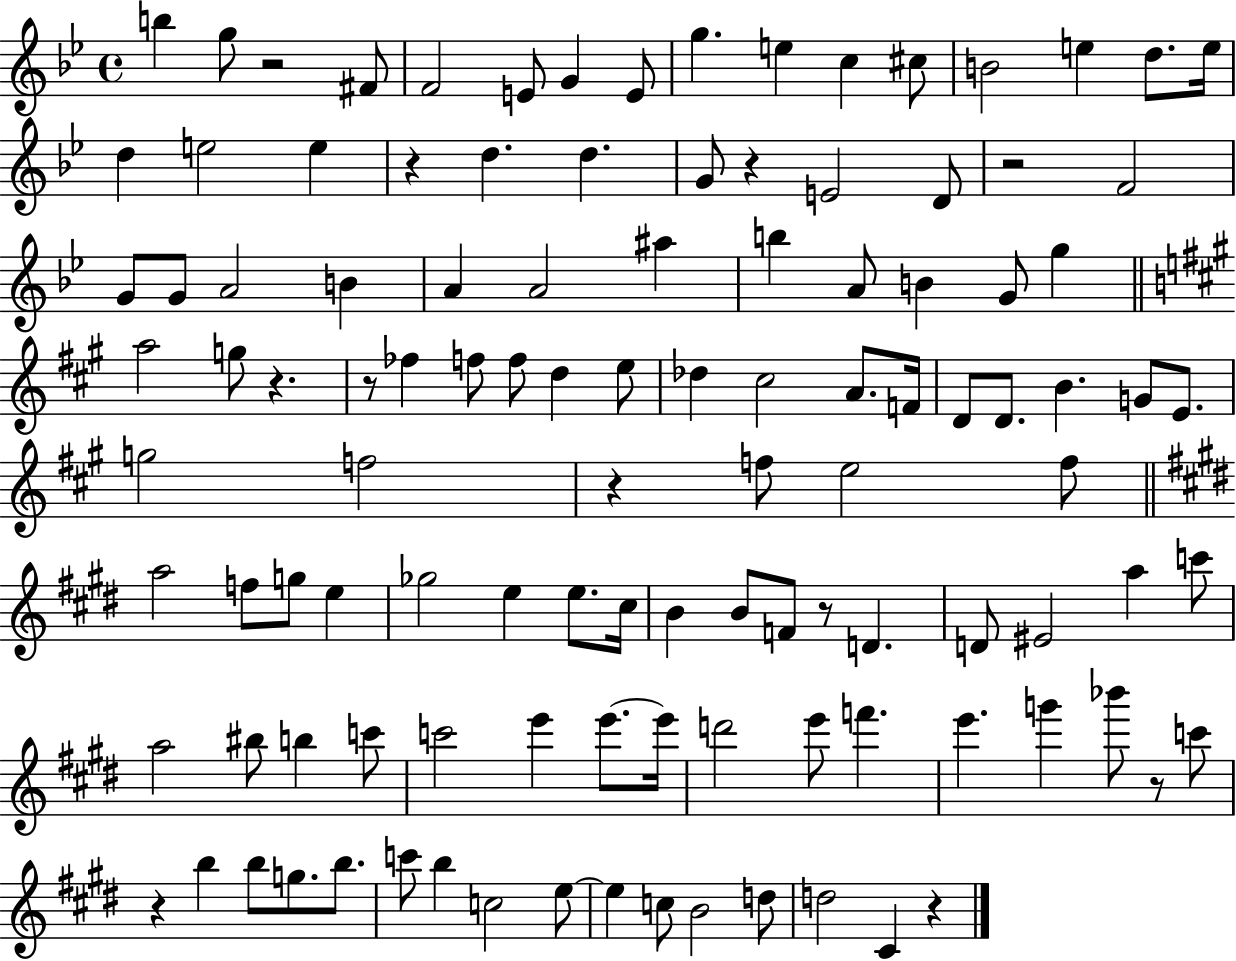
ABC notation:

X:1
T:
M:C
L:1/8
K:Bb
=b2 g z4 ^F | F4 =E G2 =E | g3 =e2 c2 ^c | =B4 =e2 d3/2 =e/2 |
d2 =e4 =e2 | z2 d3 d3 | G z2 =E4 D | z4 F4 |
G G A4 =B2 | A2 A4 ^a2 | =b2 A =B2 G g2 ||
K:A
a4 =g z3 | z _f2 =f =f d2 e | _d2 c4 A3/2 =F/2 | D D3/2 B3 =G E3/2 |
=g4 =f4 | z2 =f e4 =f ||
K:E
a4 =f =g e2 | _g4 e2 e3/2 c/2 | B2 B =F z =D3 | =D ^E4 a2 =c' |
a4 ^b =b2 =c' | =c'4 e'2 e'3/2- e'/2 | =d'4 e' =f'3 | e'3 =g'2 _b' z =c' |
z2 b2 b =g3/2 b3/2 | =c' b2 =c4 e- | e2 =c B4 =d | =d4 C2 z2 |]